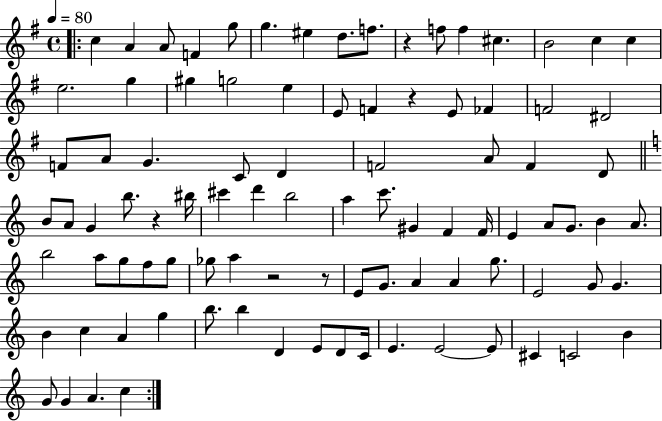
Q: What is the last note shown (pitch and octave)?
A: C5